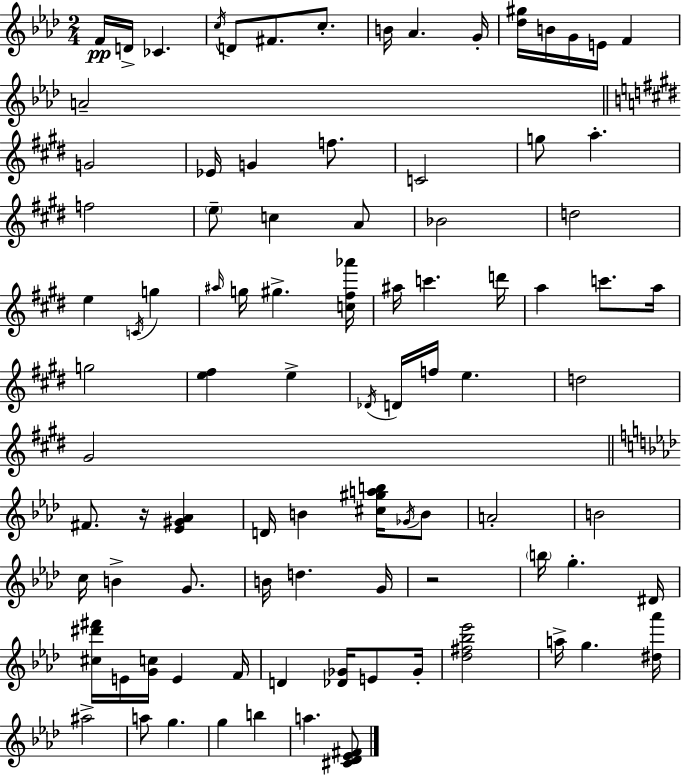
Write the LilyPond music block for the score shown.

{
  \clef treble
  \numericTimeSignature
  \time 2/4
  \key aes \major
  f'16\pp d'16-> ces'4. | \acciaccatura { c''16 } d'8 fis'8. c''8.-. | b'16 aes'4. g'16-. | <des'' gis''>16 b'16 g'16 e'16 f'4 | \break a'2-- | \bar "||" \break \key e \major g'2 | ees'16 g'4 f''8. | c'2 | g''8 a''4.-. | \break f''2 | \parenthesize e''8-- c''4 a'8 | bes'2 | d''2 | \break e''4 \acciaccatura { c'16 } g''4 | \grace { ais''16 } g''16 gis''4.-> <c'' fis'' aes'''>16 | ais''16 c'''4. d'''16 | a''4 c'''8. a''16 | \break g''2 | <e'' fis''>4 e''4-> | \acciaccatura { des'16 } d'16 f''16 e''4. | d''2 | \break gis'2 | \bar "||" \break \key aes \major fis'8. r16 <ees' gis' aes'>4 | d'16 b'4 <cis'' gis'' a'' b''>16 \acciaccatura { ges'16 } b'8 | a'2-. | b'2 | \break c''16 b'4-> g'8. | b'16 d''4. g'16 | r2 | \parenthesize b''16 g''4.-. dis'16 | \break <cis'' dis''' fis'''>16 e'16 <g' c''>16 e'4 f'16 | d'4 <des' ges'>16 e'8 ges'16-. | <des'' fis'' bes'' ees'''>2 | a''16-> g''4. <dis'' aes'''>16 | \break ais''2-> | a''8 g''4. | g''4 b''4 | a''4. <cis' des' ees' fis'>8 | \break \bar "|."
}